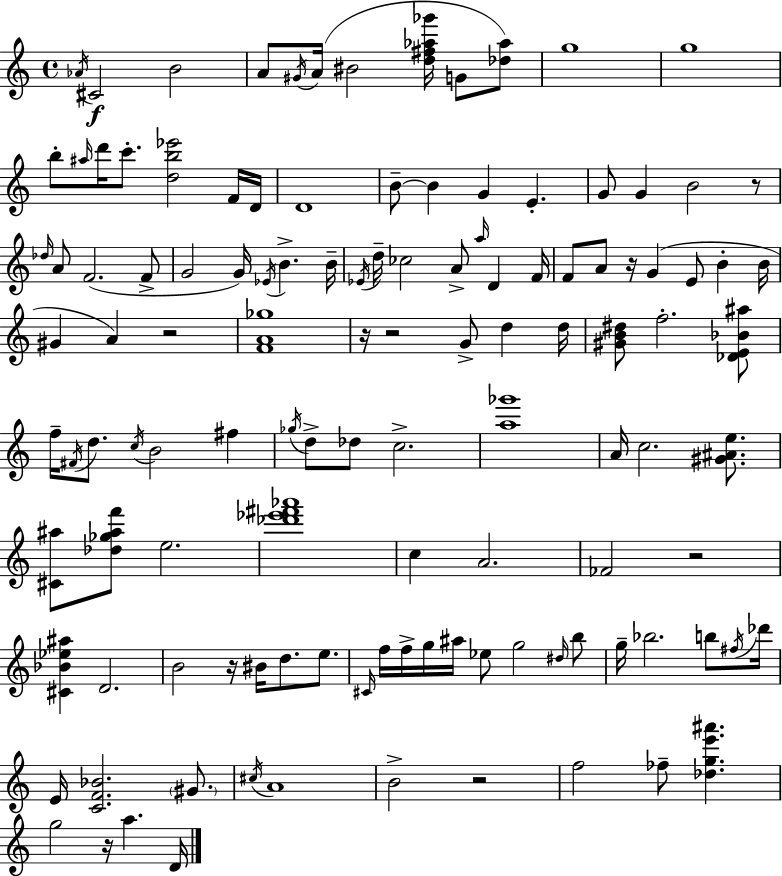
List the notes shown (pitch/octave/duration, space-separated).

{Ab4/s} C#4/h B4/h A4/e {G#4/s} A4/s B#4/h [D5,F#5,Ab5,Gb6]/s G4/e [Db5,Ab5]/e G5/w G5/w B5/e {A#5/s} D6/s C6/e. [D5,B5,Eb6]/h F4/s D4/s D4/w B4/e B4/q G4/q E4/q. G4/e G4/q B4/h R/e {Db5/s} A4/e F4/h. F4/e G4/h G4/s {Eb4/s} B4/q. B4/s {Eb4/s} D5/s Cb5/h A4/e {A5/s} D4/q F4/s F4/e A4/e R/s G4/q E4/e B4/q B4/s G#4/q A4/q R/h [F4,A4,Gb5]/w R/s R/h G4/e D5/q D5/s [G#4,B4,D#5]/e F5/h. [Db4,E4,Bb4,A#5]/e F5/s {F#4/s} D5/e. {C5/s} B4/h F#5/q {Gb5/s} D5/e Db5/e C5/h. [A5,Gb6]/w A4/s C5/h. [G#4,A#4,E5]/e. [C#4,A#5]/e [Db5,Gb5,A#5,F6]/e E5/h. [Db6,Eb6,F#6,Ab6]/w C5/q A4/h. Fb4/h R/h [C#4,Bb4,Eb5,A#5]/q D4/h. B4/h R/s B#4/s D5/e. E5/e. {C#4/s} F5/s F5/s G5/s A#5/s Eb5/e G5/h {D#5/s} B5/e G5/s Bb5/h. B5/e {F#5/s} Db6/s E4/s [C4,F4,Bb4]/h. G#4/e. {C#5/s} A4/w B4/h R/h F5/h Fb5/e [Db5,G5,E6,A#6]/q. G5/h R/s A5/q. D4/s